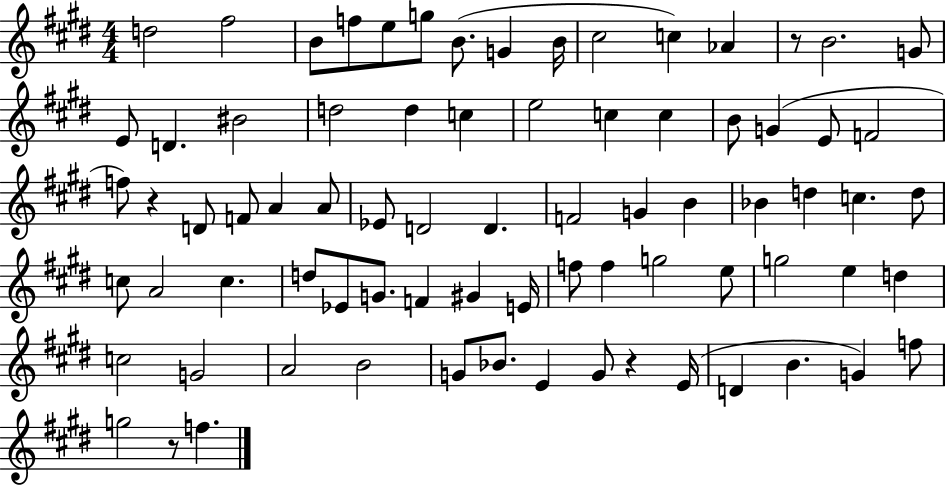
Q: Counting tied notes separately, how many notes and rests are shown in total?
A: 77